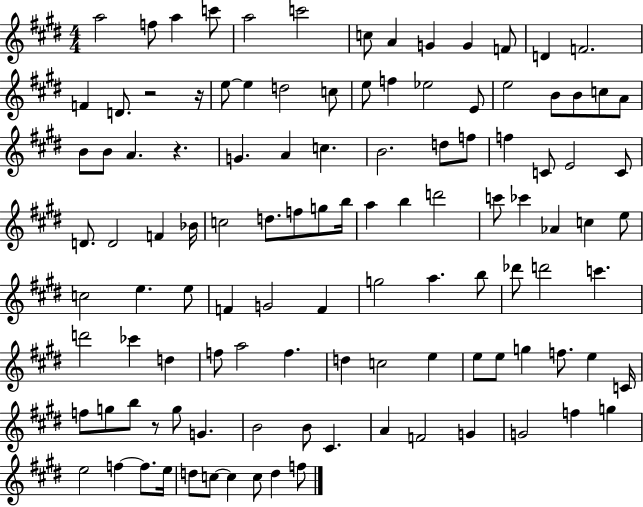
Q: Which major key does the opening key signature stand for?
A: E major